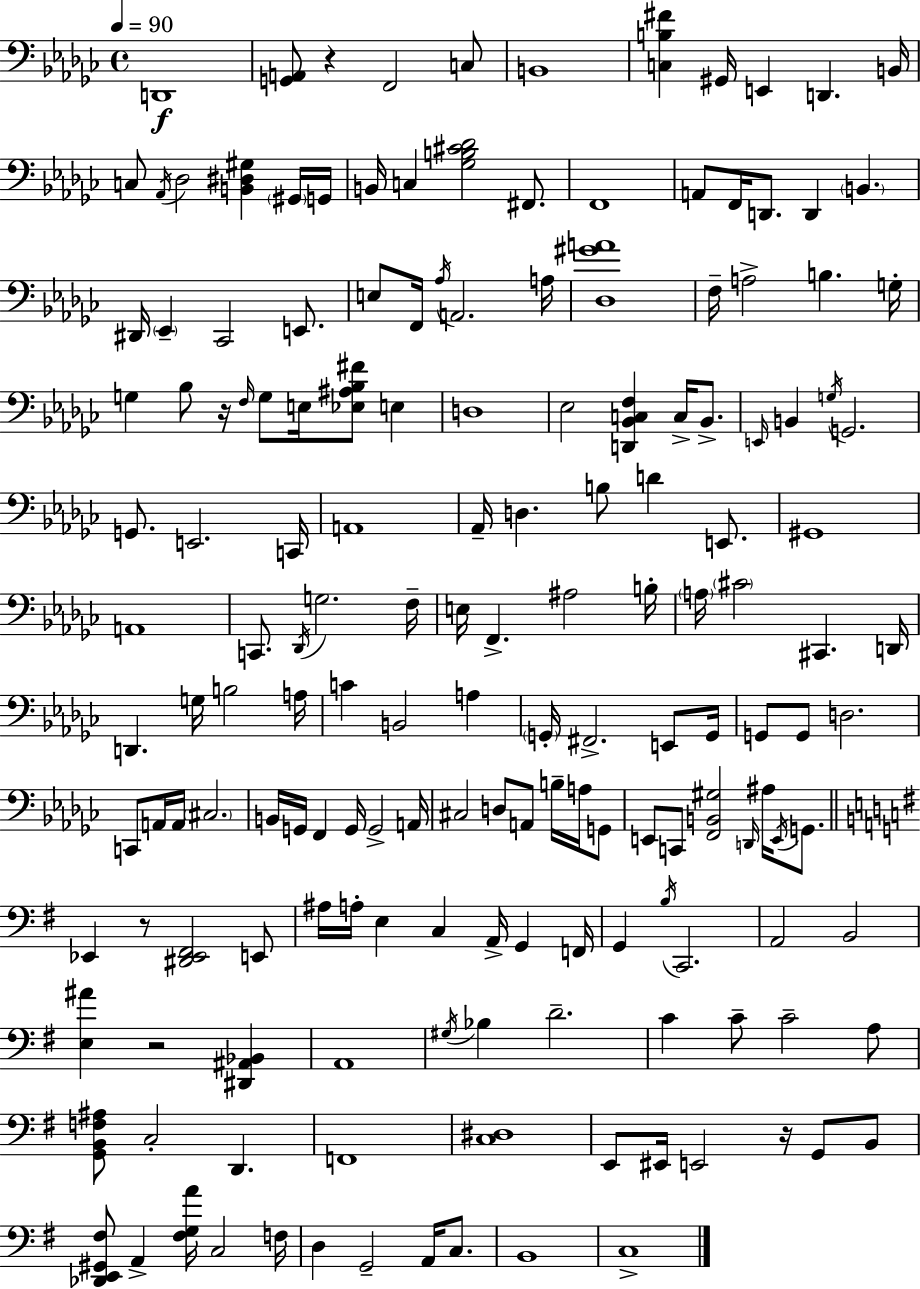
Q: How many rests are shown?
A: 5